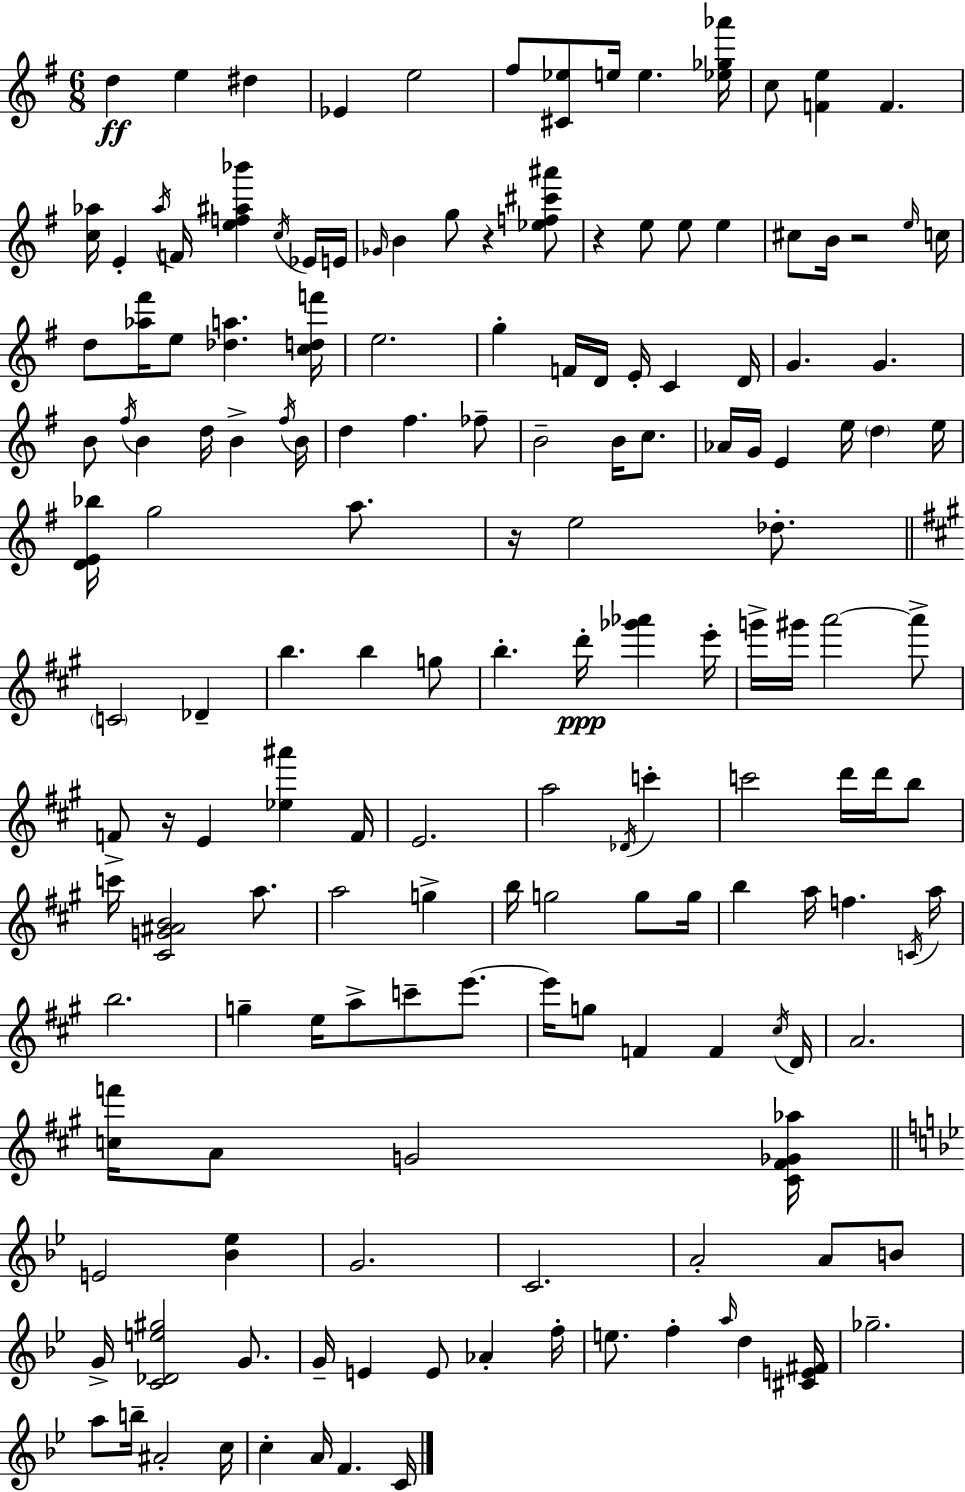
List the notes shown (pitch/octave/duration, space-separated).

D5/q E5/q D#5/q Eb4/q E5/h F#5/e [C#4,Eb5]/e E5/s E5/q. [Eb5,Gb5,Ab6]/s C5/e [F4,E5]/q F4/q. [C5,Ab5]/s E4/q {Ab5/s} F4/s [E5,F5,A#5,Bb6]/q {C5/s} Eb4/s E4/s {Gb4/s} B4/q G5/e R/q [Eb5,F5,C#6,A#6]/e R/q E5/e E5/e E5/q C#5/e B4/s R/h {E5/s} C5/s D5/e [Ab5,F#6]/s E5/e [Db5,A5]/q. [C5,D5,F6]/s E5/h. G5/q F4/s D4/s E4/s C4/q D4/s G4/q. G4/q. B4/e {F#5/s} B4/q D5/s B4/q {F#5/s} B4/s D5/q F#5/q. Fb5/e B4/h B4/s C5/e. Ab4/s G4/s E4/q E5/s D5/q E5/s [D4,E4,Bb5]/s G5/h A5/e. R/s E5/h Db5/e. C4/h Db4/q B5/q. B5/q G5/e B5/q. D6/s [Gb6,Ab6]/q E6/s G6/s G#6/s A6/h A6/e F4/e R/s E4/q [Eb5,A#6]/q F4/s E4/h. A5/h {Db4/s} C6/q C6/h D6/s D6/s B5/e C6/s [C#4,G4,A#4,B4]/h A5/e. A5/h G5/q B5/s G5/h G5/e G5/s B5/q A5/s F5/q. {C4/s} A5/s B5/h. G5/q E5/s A5/e C6/e E6/e. E6/s G5/e F4/q F4/q {C#5/s} D4/s A4/h. [C5,F6]/s A4/e G4/h [C#4,F#4,Gb4,Ab5]/s E4/h [Bb4,Eb5]/q G4/h. C4/h. A4/h A4/e B4/e G4/s [C4,Db4,E5,G#5]/h G4/e. G4/s E4/q E4/e Ab4/q F5/s E5/e. F5/q {A5/s} D5/q [C#4,E4,F#4]/s Gb5/h. A5/e B5/s A#4/h C5/s C5/q A4/s F4/q. C4/s